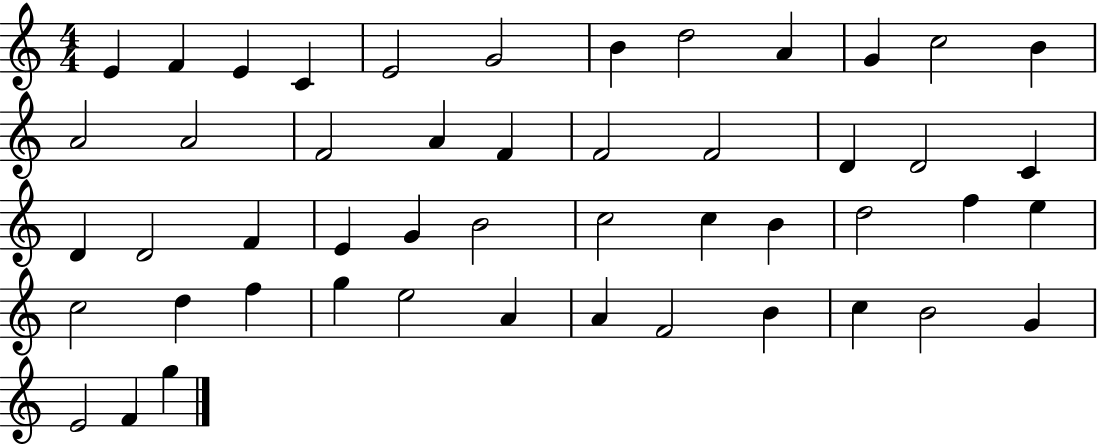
{
  \clef treble
  \numericTimeSignature
  \time 4/4
  \key c \major
  e'4 f'4 e'4 c'4 | e'2 g'2 | b'4 d''2 a'4 | g'4 c''2 b'4 | \break a'2 a'2 | f'2 a'4 f'4 | f'2 f'2 | d'4 d'2 c'4 | \break d'4 d'2 f'4 | e'4 g'4 b'2 | c''2 c''4 b'4 | d''2 f''4 e''4 | \break c''2 d''4 f''4 | g''4 e''2 a'4 | a'4 f'2 b'4 | c''4 b'2 g'4 | \break e'2 f'4 g''4 | \bar "|."
}